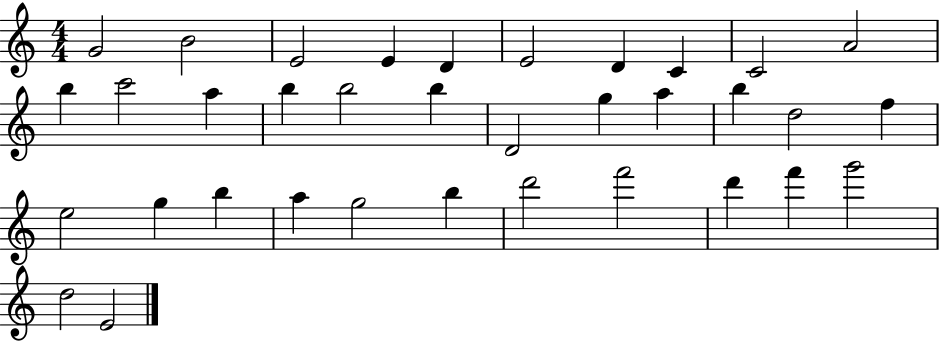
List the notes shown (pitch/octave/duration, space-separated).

G4/h B4/h E4/h E4/q D4/q E4/h D4/q C4/q C4/h A4/h B5/q C6/h A5/q B5/q B5/h B5/q D4/h G5/q A5/q B5/q D5/h F5/q E5/h G5/q B5/q A5/q G5/h B5/q D6/h F6/h D6/q F6/q G6/h D5/h E4/h